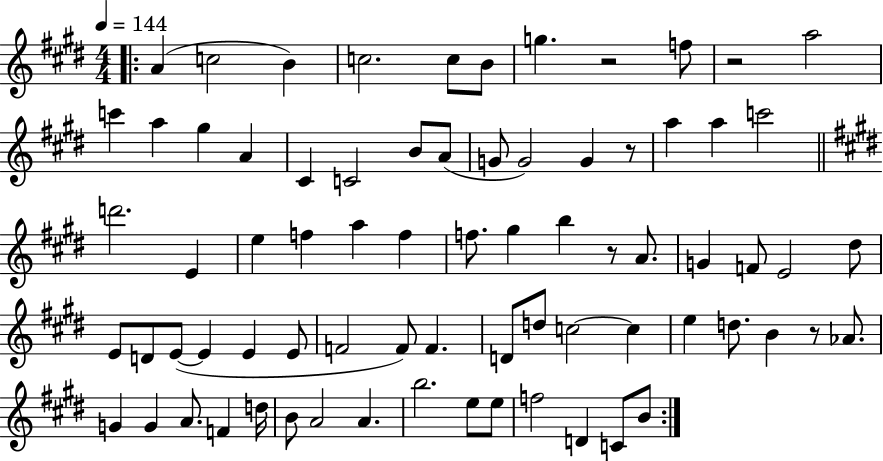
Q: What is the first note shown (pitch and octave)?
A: A4